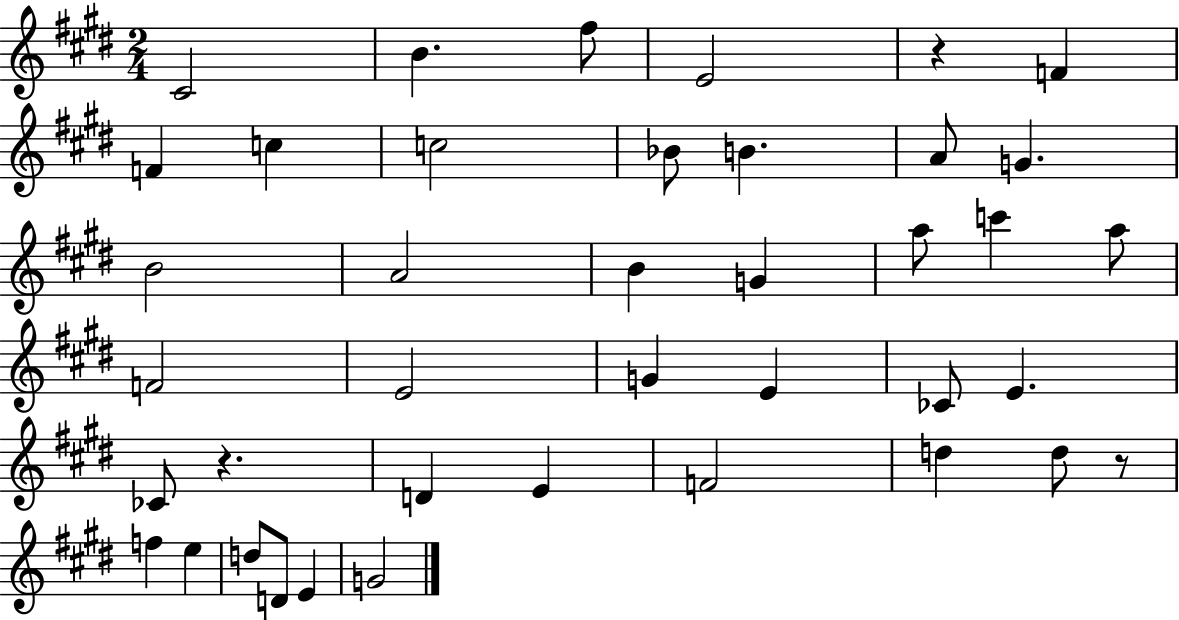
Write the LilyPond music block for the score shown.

{
  \clef treble
  \numericTimeSignature
  \time 2/4
  \key e \major
  cis'2 | b'4. fis''8 | e'2 | r4 f'4 | \break f'4 c''4 | c''2 | bes'8 b'4. | a'8 g'4. | \break b'2 | a'2 | b'4 g'4 | a''8 c'''4 a''8 | \break f'2 | e'2 | g'4 e'4 | ces'8 e'4. | \break ces'8 r4. | d'4 e'4 | f'2 | d''4 d''8 r8 | \break f''4 e''4 | d''8 d'8 e'4 | g'2 | \bar "|."
}